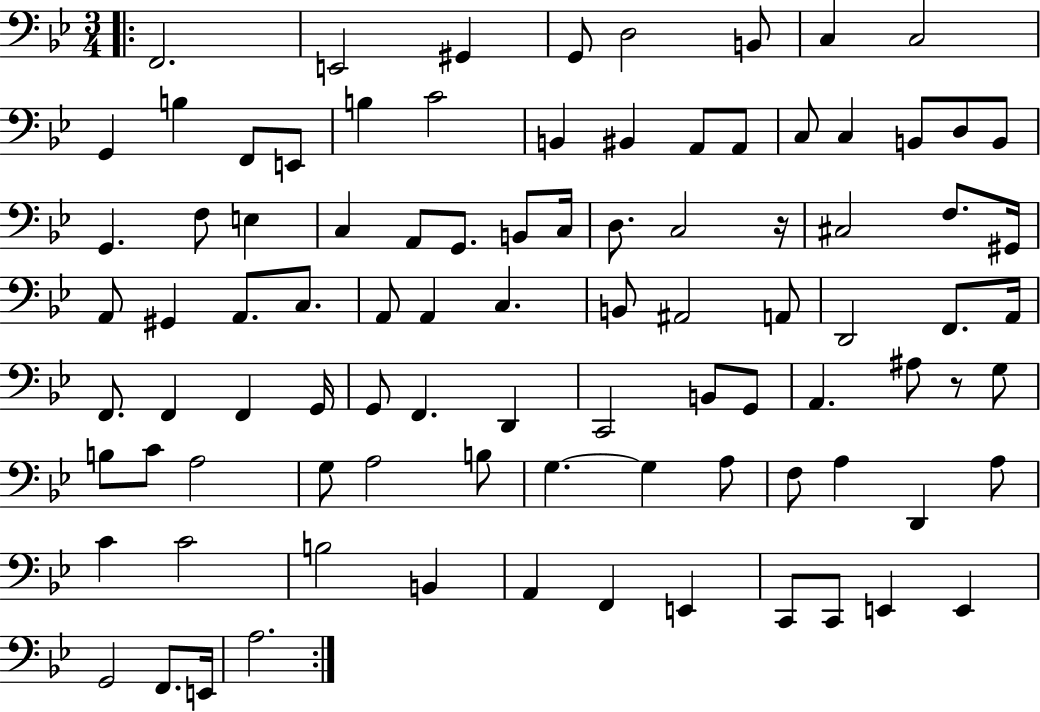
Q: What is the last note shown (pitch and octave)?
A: A3